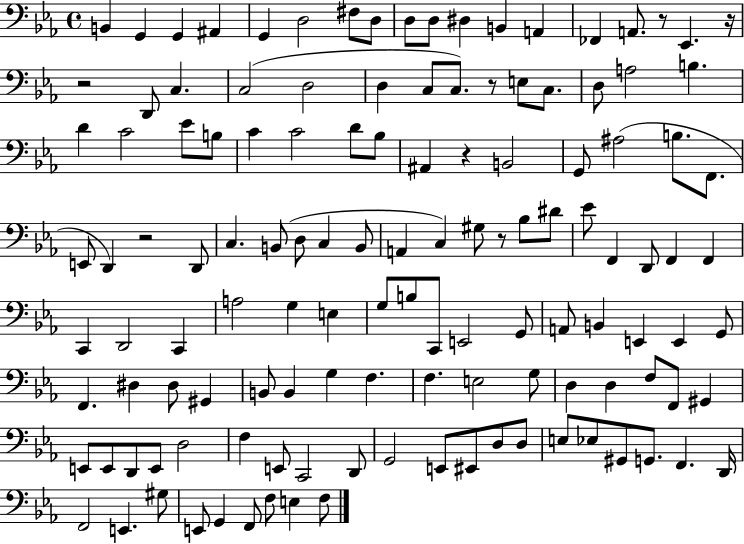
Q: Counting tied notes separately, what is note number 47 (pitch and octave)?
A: B2